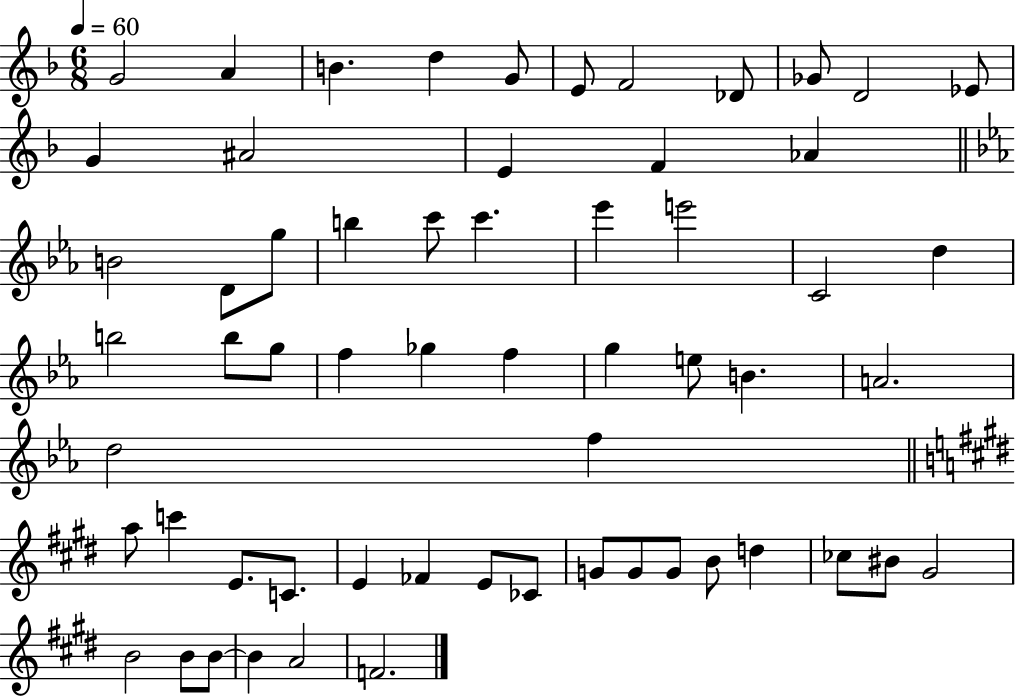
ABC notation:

X:1
T:
M:6/8
L:1/8
Q:1/4=60
K:F
G4 A2 | =B3 d2 G | E F4 _D | _G D4 _E |
G2 ^A4 | E2 F2 _A2 ||
K:Eb
=B4 D g | =b2 c' c'3 | e'2 =e'4 | C4 d2 |
=b4 =b g | f2 _g2 f2 | g2 =e =B3 | =A6 |
d4 f2 ||
K:E
a =c'2 E3/2 =C3/2 | E2 _F2 E _C | =G =G =G B =d2 | _c ^B G4 |
B4 B B- | B2 A4 | =F6 |]